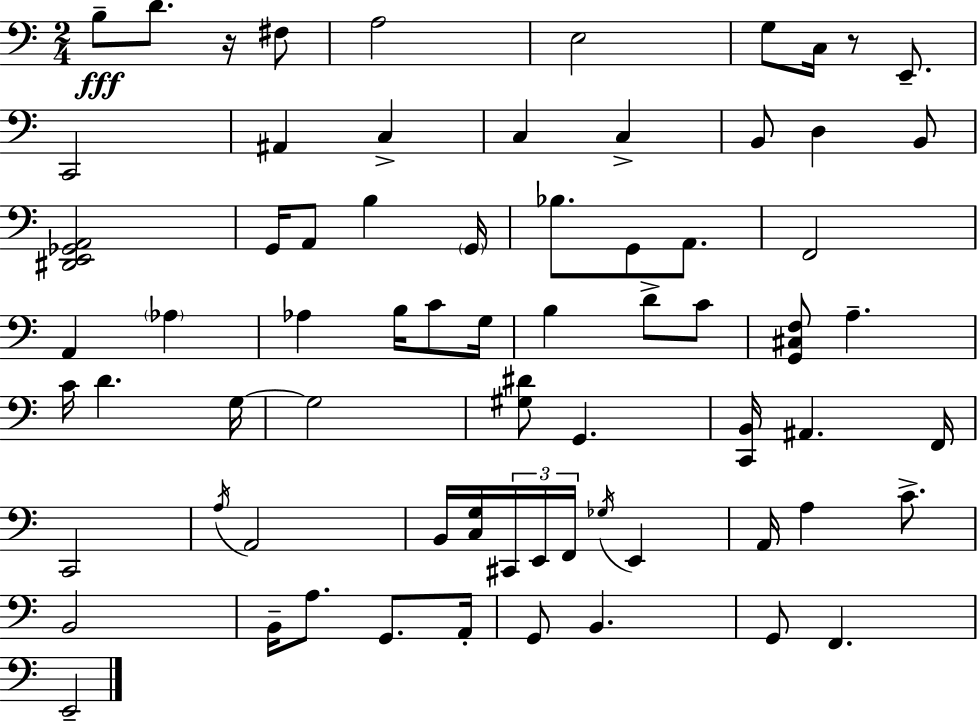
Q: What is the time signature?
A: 2/4